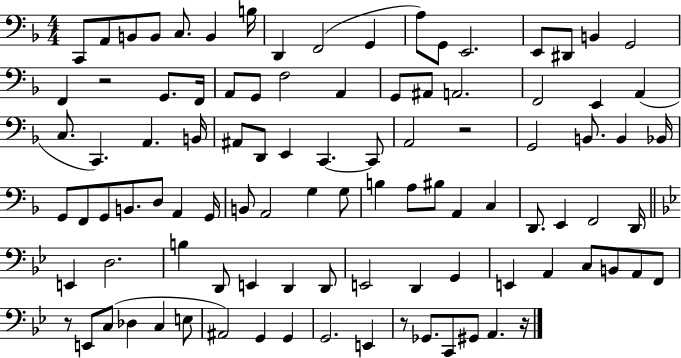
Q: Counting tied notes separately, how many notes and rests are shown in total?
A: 99